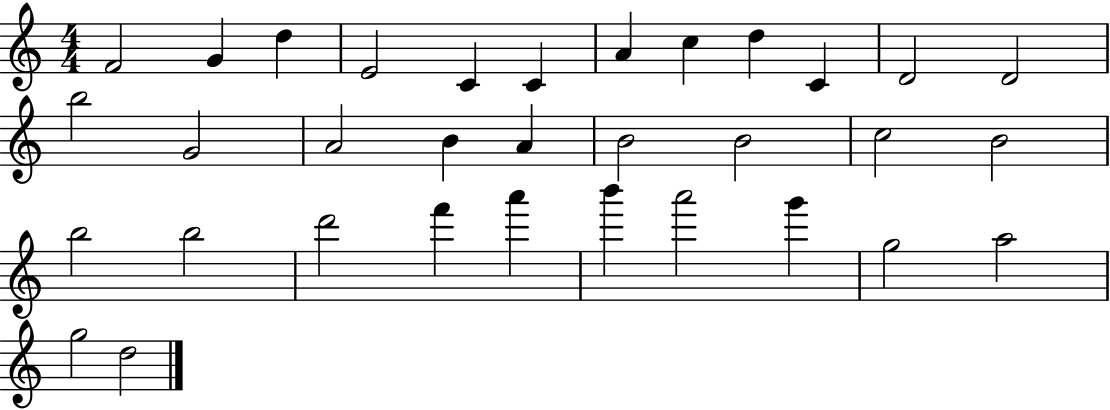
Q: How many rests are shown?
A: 0